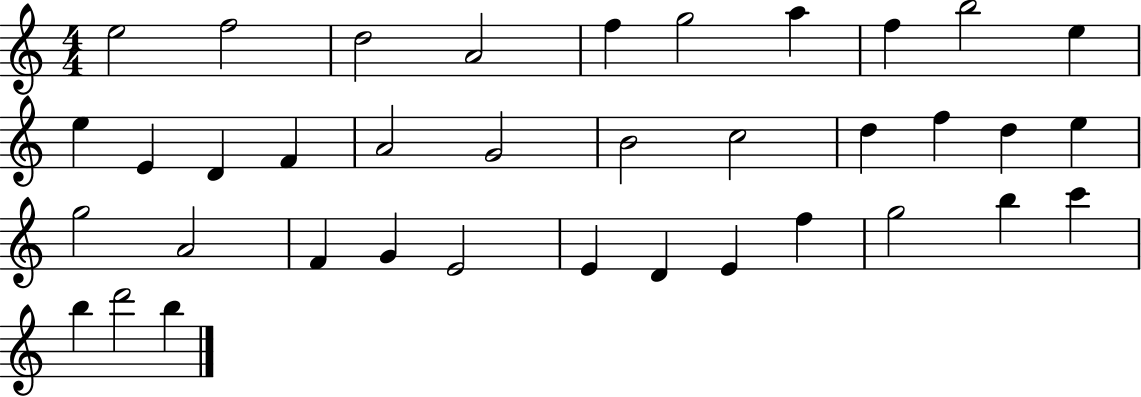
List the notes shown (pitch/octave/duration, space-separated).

E5/h F5/h D5/h A4/h F5/q G5/h A5/q F5/q B5/h E5/q E5/q E4/q D4/q F4/q A4/h G4/h B4/h C5/h D5/q F5/q D5/q E5/q G5/h A4/h F4/q G4/q E4/h E4/q D4/q E4/q F5/q G5/h B5/q C6/q B5/q D6/h B5/q